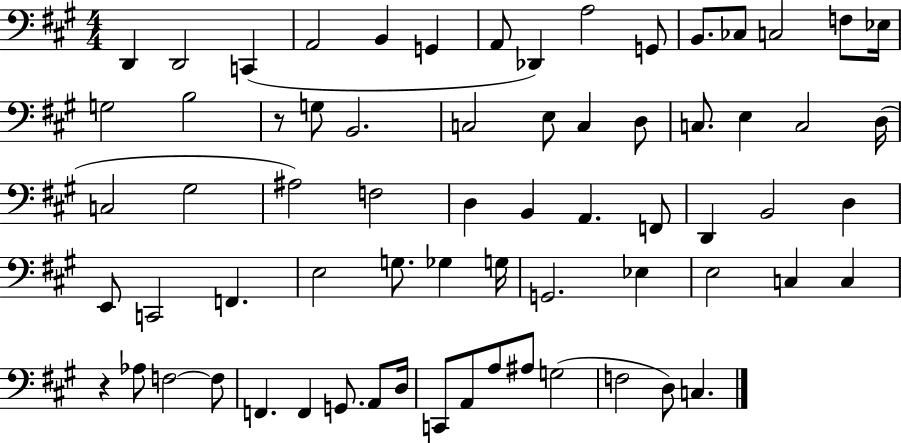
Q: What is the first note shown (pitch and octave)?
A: D2